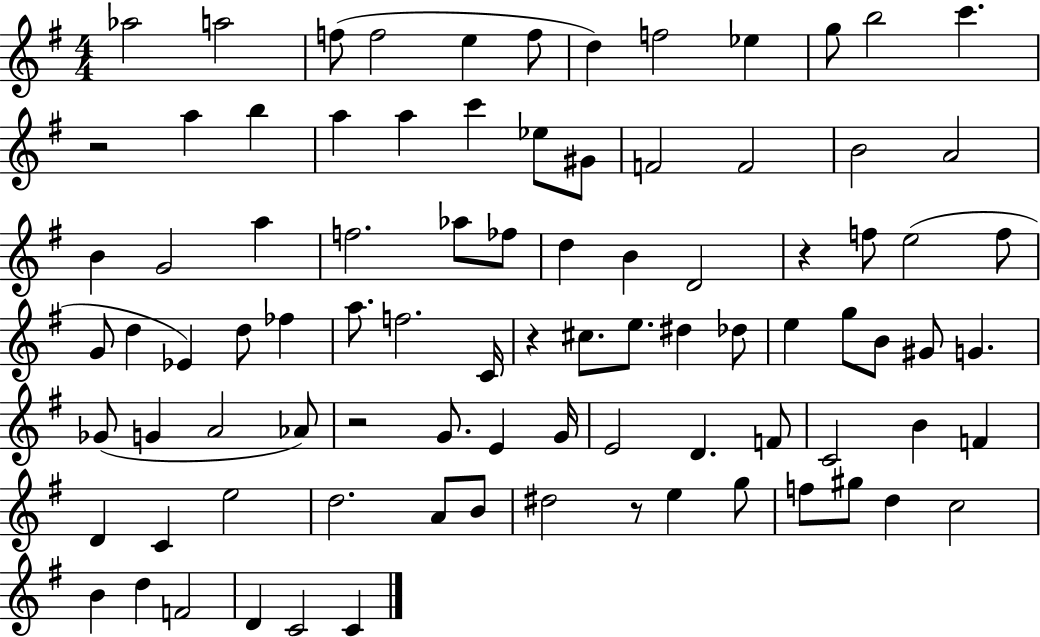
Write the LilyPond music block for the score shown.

{
  \clef treble
  \numericTimeSignature
  \time 4/4
  \key g \major
  aes''2 a''2 | f''8( f''2 e''4 f''8 | d''4) f''2 ees''4 | g''8 b''2 c'''4. | \break r2 a''4 b''4 | a''4 a''4 c'''4 ees''8 gis'8 | f'2 f'2 | b'2 a'2 | \break b'4 g'2 a''4 | f''2. aes''8 fes''8 | d''4 b'4 d'2 | r4 f''8 e''2( f''8 | \break g'8 d''4 ees'4) d''8 fes''4 | a''8. f''2. c'16 | r4 cis''8. e''8. dis''4 des''8 | e''4 g''8 b'8 gis'8 g'4. | \break ges'8( g'4 a'2 aes'8) | r2 g'8. e'4 g'16 | e'2 d'4. f'8 | c'2 b'4 f'4 | \break d'4 c'4 e''2 | d''2. a'8 b'8 | dis''2 r8 e''4 g''8 | f''8 gis''8 d''4 c''2 | \break b'4 d''4 f'2 | d'4 c'2 c'4 | \bar "|."
}